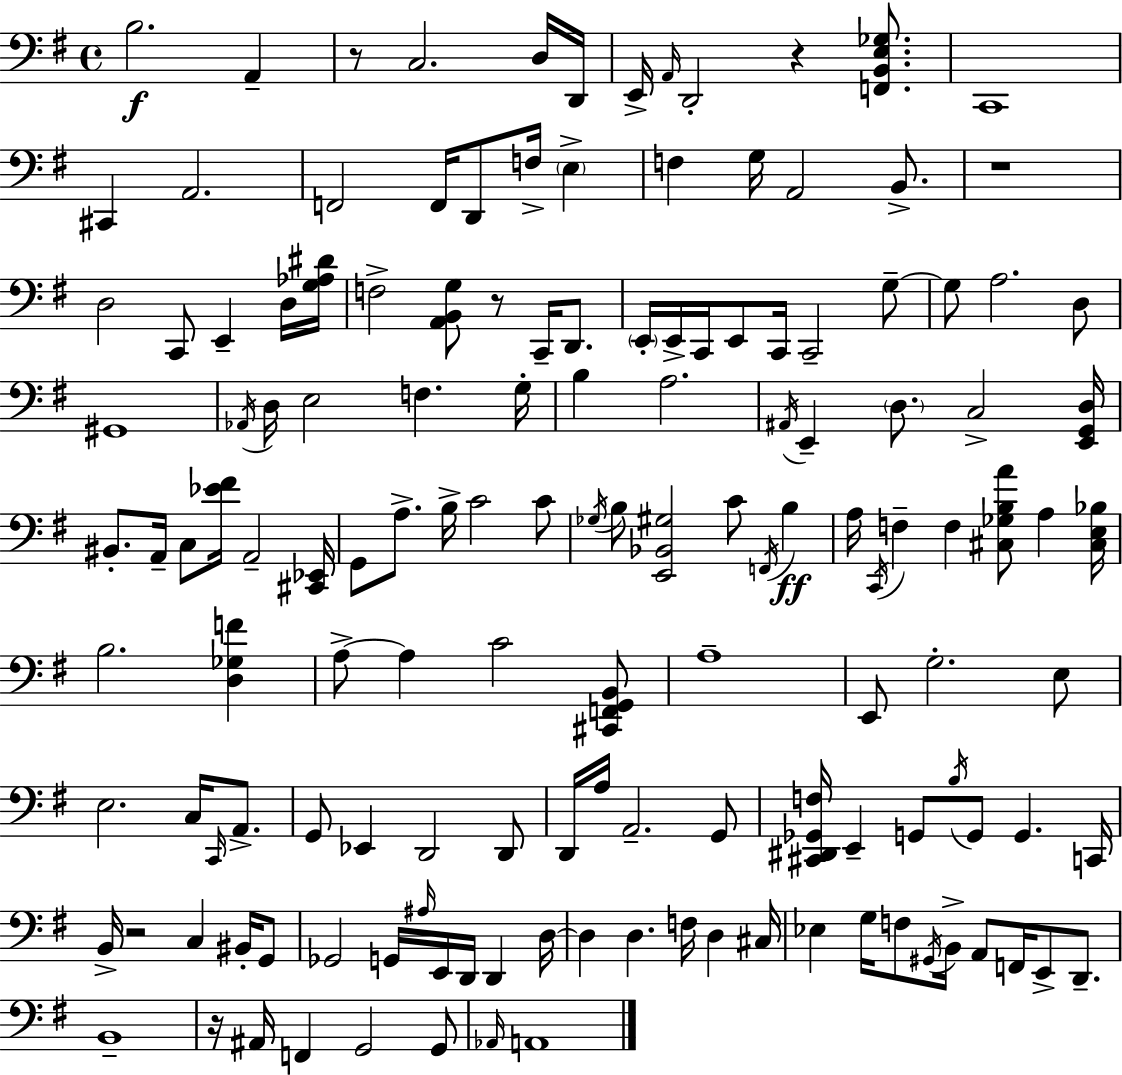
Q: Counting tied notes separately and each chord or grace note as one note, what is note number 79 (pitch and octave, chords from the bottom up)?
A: [D3,Gb3,F4]